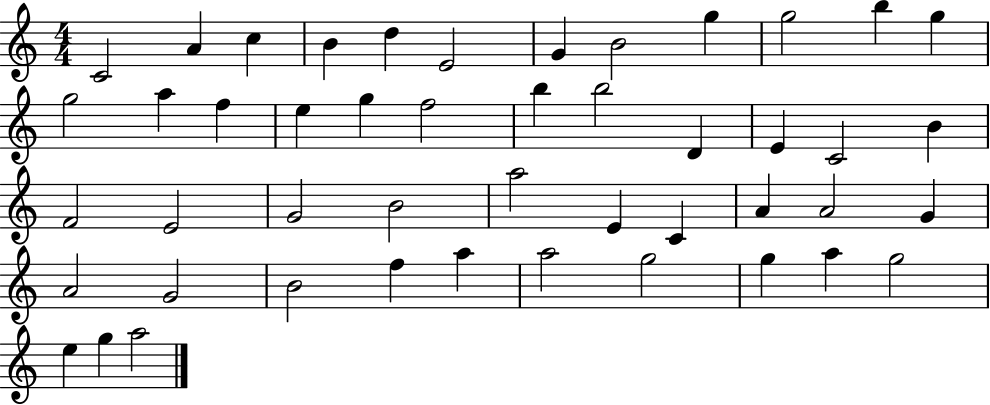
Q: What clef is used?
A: treble